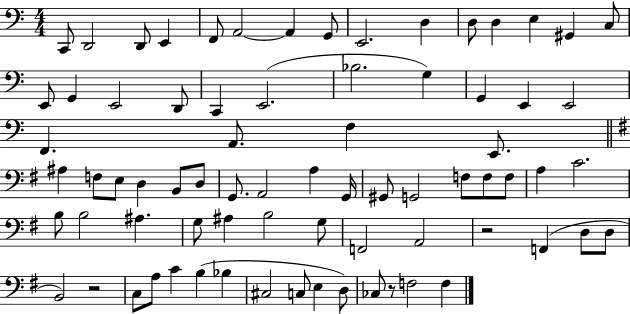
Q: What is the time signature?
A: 4/4